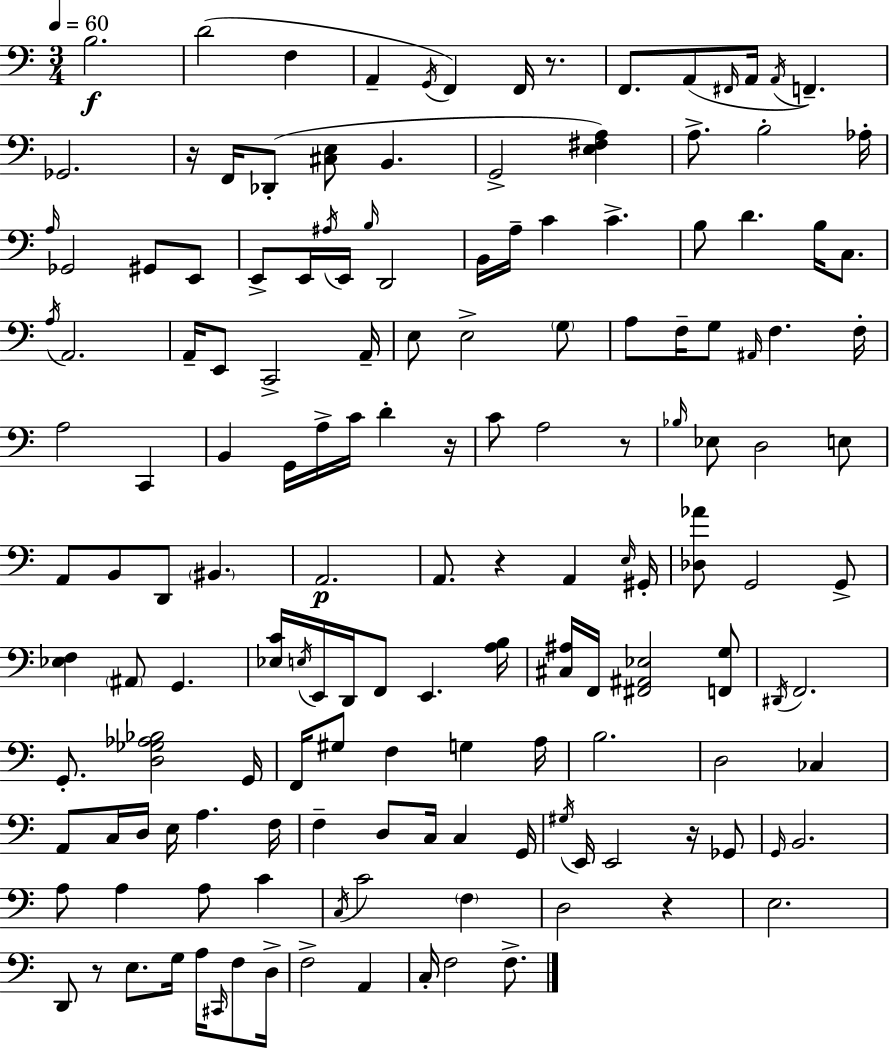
{
  \clef bass
  \numericTimeSignature
  \time 3/4
  \key a \minor
  \tempo 4 = 60
  b2.\f | d'2( f4 | a,4-- \acciaccatura { g,16 }) f,4 f,16 r8. | f,8. a,8( \grace { fis,16 } a,16 \acciaccatura { a,16 }) f,4.-- | \break ges,2. | r16 f,16 des,8-.( <cis e>8 b,4. | g,2-> <e fis a>4) | a8.-> b2-. aes16-. | \break \grace { a16 } ges,2 gis,8 e,8 | e,8-> e,16 \acciaccatura { ais16 } e,16 \grace { b16 } d,2 | b,16 a16-- c'4 c'4.-> | b8 d'4. b16 c8. | \break \acciaccatura { a16 } a,2. | a,16-- e,8 c,2-> a,16-- | e8 e2-> \parenthesize g8 | a8 f16-- g8 \grace { ais,16 } f4. f16-. | \break a2 c,4 | b,4 g,16 a16-> c'16 d'4-. r16 | c'8 a2 r8 | \grace { bes16 } ees8 d2 e8 | \break a,8 b,8 d,8 \parenthesize bis,4. | a,2.\p | a,8. r4 a,4 \grace { e16 } gis,16-. | <des aes'>8 g,2 g,8-> | \break <ees f>4 \parenthesize ais,8 g,4. | <ees c'>16 \acciaccatura { e16 } e,16 d,16 f,8 e,4. <a b>16 | <cis ais>16 f,16 <fis, ais, ees>2 <f, g>8 | \acciaccatura { dis,16 } f,2. | \break g,8.-. <d ges aes bes>2 g,16 | f,16 gis8 f4 g4 a16 | b2. | d2 ces4 | \break a,8 c16 d16 e16 a4. f16 | f4-- d8 c16 c4 g,16 | \acciaccatura { gis16 } e,16 e,2 r16 ges,8 | \grace { g,16 } b,2. | \break a8 a4 a8 c'4 | \acciaccatura { c16 } c'2 \parenthesize f4 | d2 r4 | e2. | \break d,8 r8 e8. g16 a16 \grace { cis,16 } f8 d16-> | f2-> a,4 | c16-. f2 f8.-> | \bar "|."
}